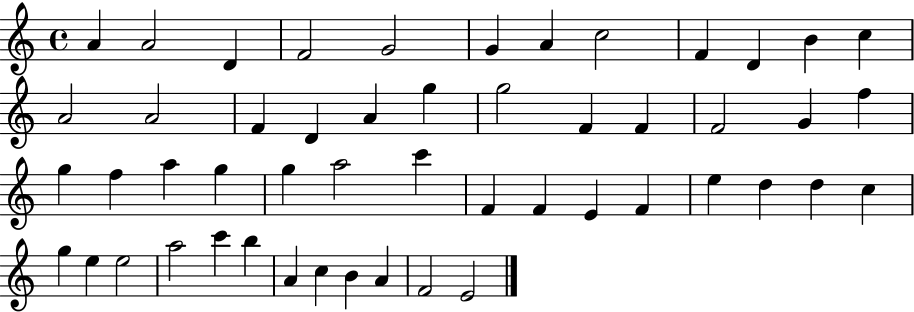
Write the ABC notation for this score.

X:1
T:
M:C
L:1/8
K:C
A2 A4 D2 | F4 G4 | G2 A2 c4 | F2 D2 B2 c2 |
A4 A4 | F2 D2 A2 g2 | g4 F2 F2 | F4 G2 f2 |
g2 f2 a2 g2 | g2 a4 c'2 | F2 F2 E2 F2 | e2 d2 d2 c2 |
g2 e2 e4 | a4 c'2 b2 | A2 c2 B2 A2 | F4 E4 |]